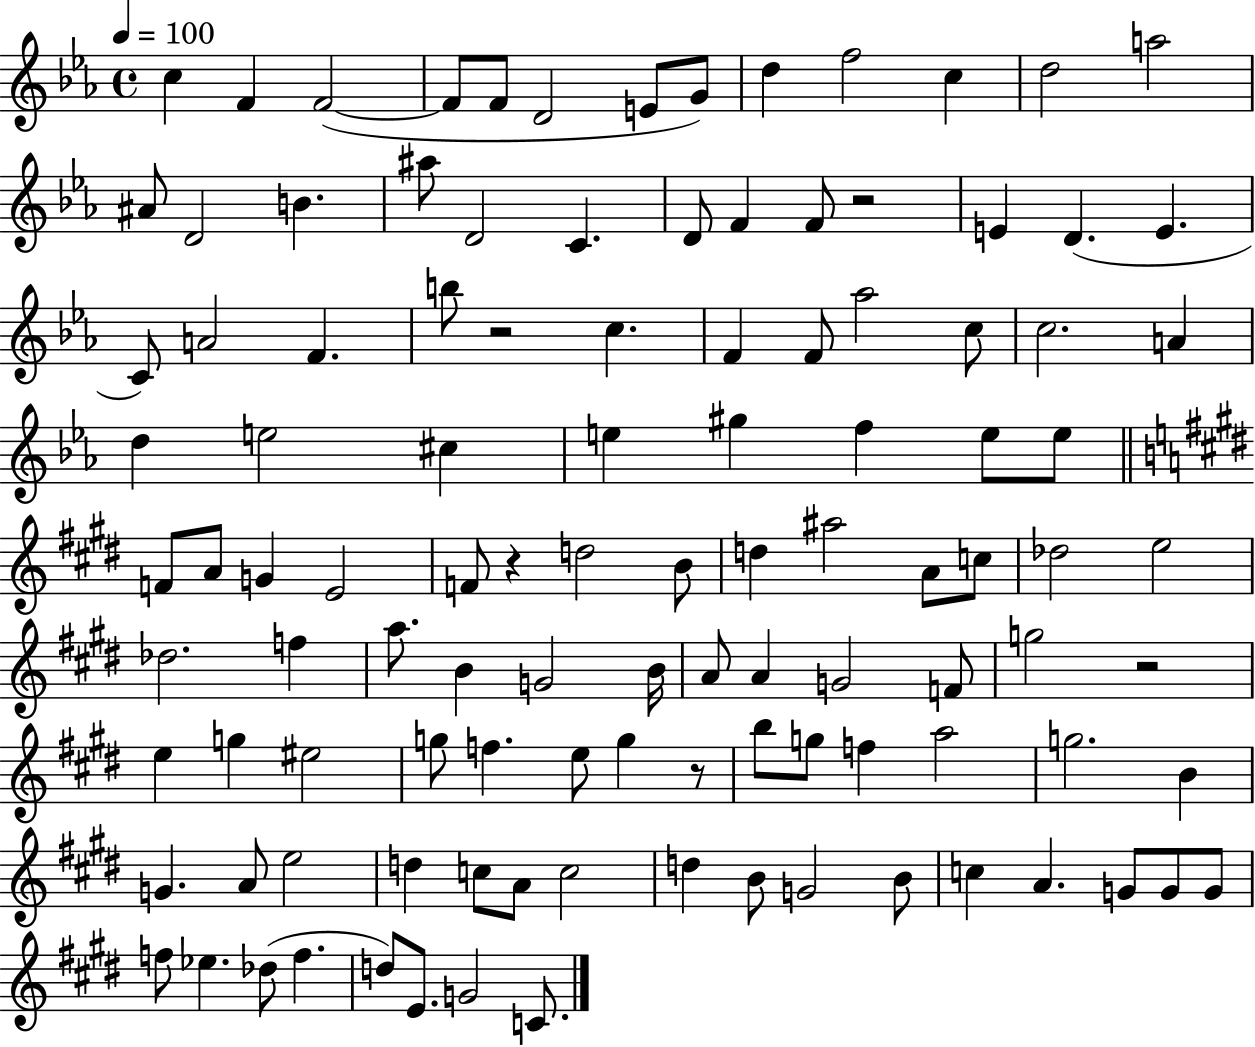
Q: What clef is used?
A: treble